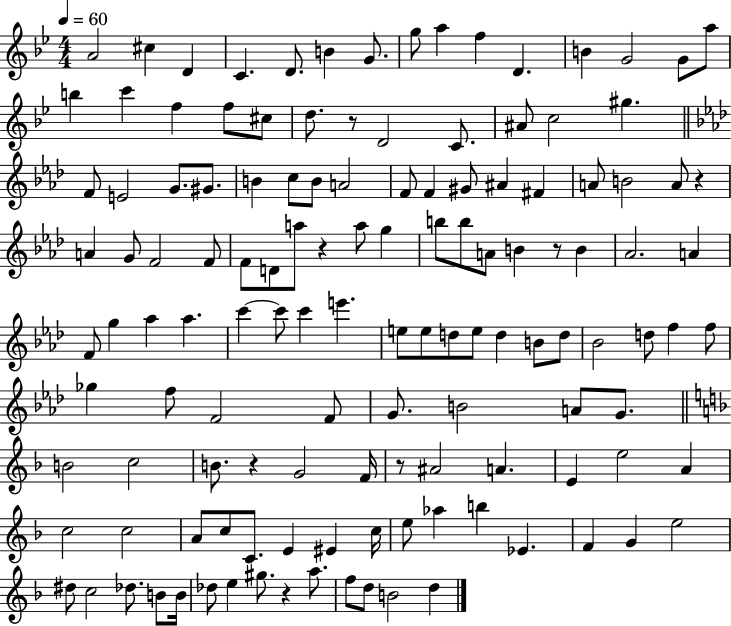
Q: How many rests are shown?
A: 7